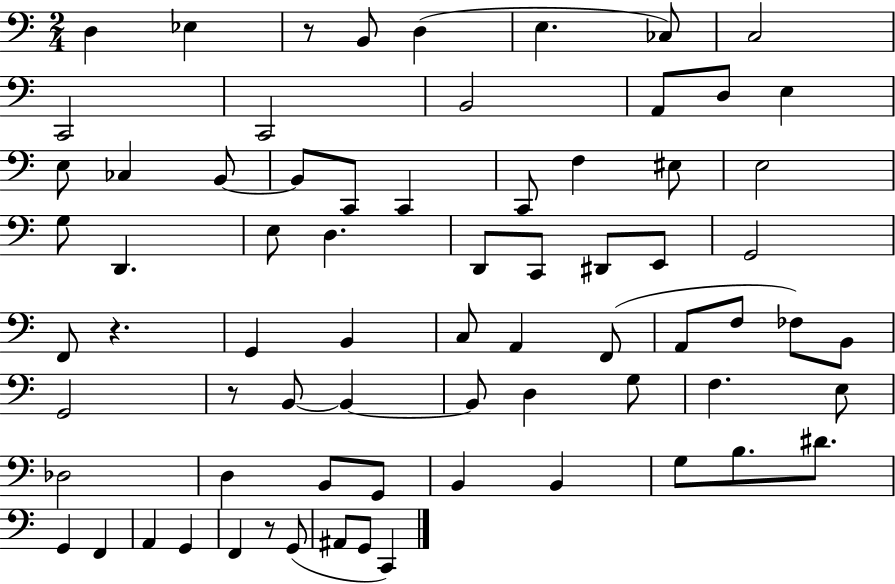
D3/q Eb3/q R/e B2/e D3/q E3/q. Cb3/e C3/h C2/h C2/h B2/h A2/e D3/e E3/q E3/e Cb3/q B2/e B2/e C2/e C2/q C2/e F3/q E#3/e E3/h G3/e D2/q. E3/e D3/q. D2/e C2/e D#2/e E2/e G2/h F2/e R/q. G2/q B2/q C3/e A2/q F2/e A2/e F3/e Fb3/e B2/e G2/h R/e B2/e B2/q B2/e D3/q G3/e F3/q. E3/e Db3/h D3/q B2/e G2/e B2/q B2/q G3/e B3/e. D#4/e. G2/q F2/q A2/q G2/q F2/q R/e G2/e A#2/e G2/e C2/q